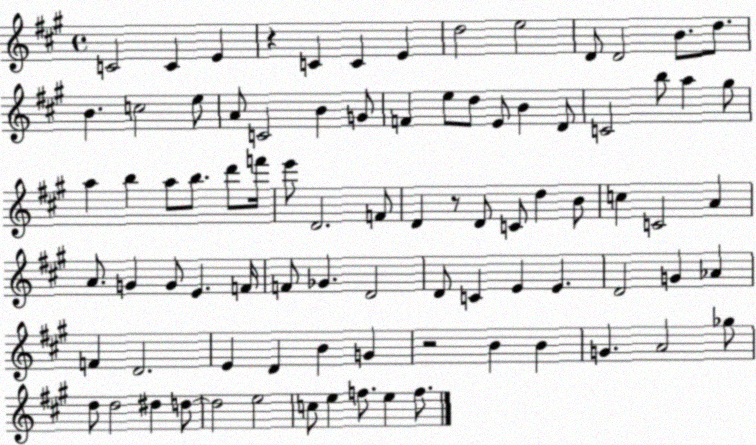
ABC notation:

X:1
T:
M:C
L:1/8
K:A
=C4 =C2 E2 | z2 =C2 =C2 E2 | d4 e4 | D D4 B3/2 d3/2 |
B3 =c4 e | A =C4 B2 =G | =F2 e d E B2 D | =C4 b a2 g |
a2 b2 a b3/2 d' =f'/2 | e' D6 =F | D2 z D =C d2 B | =c2 =C4 A2 |
A3/2 =G2 =G E3 =F/2 | =F _G3 D4 | D =C2 E2 E3 | D4 =G2 _A2 |
=F2 D6 | E2 D2 B2 =G2 | z4 B2 B2 | =G3 A4 _g |
d d4 ^d2 =d- | d4 e4 | =c e2 =f3/2 e2 =f3/2 |]